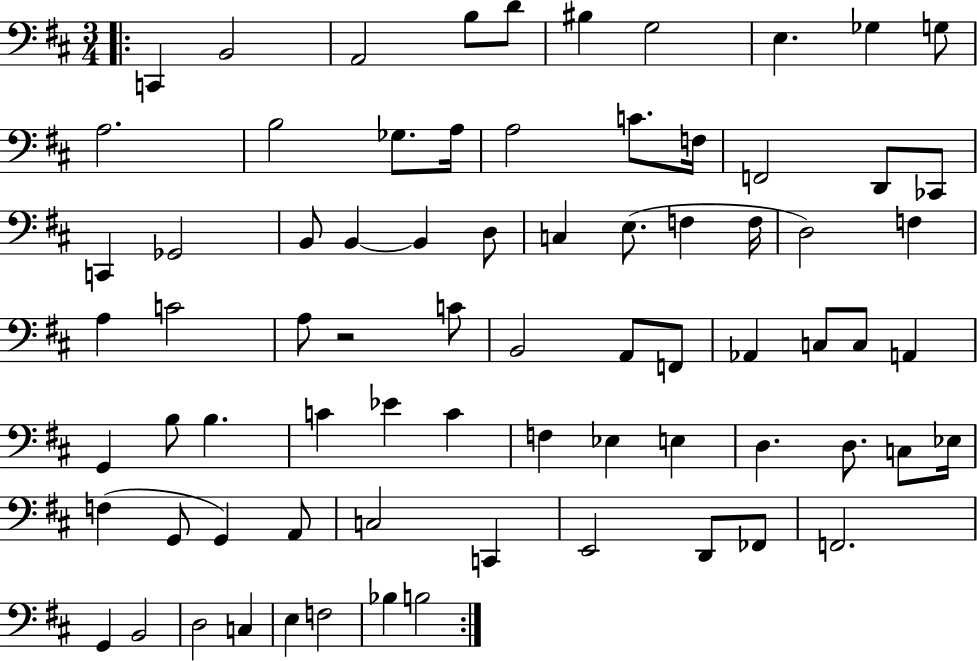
{
  \clef bass
  \numericTimeSignature
  \time 3/4
  \key d \major
  \repeat volta 2 { \bar ".|:" c,4 b,2 | a,2 b8 d'8 | bis4 g2 | e4. ges4 g8 | \break a2. | b2 ges8. a16 | a2 c'8. f16 | f,2 d,8 ces,8 | \break c,4 ges,2 | b,8 b,4~ b,4 d8 | c4 e8.( f4 f16 | d2) f4 | \break a4 c'2 | a8 r2 c'8 | b,2 a,8 f,8 | aes,4 c8 c8 a,4 | \break g,4 b8 b4. | c'4 ees'4 c'4 | f4 ees4 e4 | d4. d8. c8 ees16 | \break f4( g,8 g,4) a,8 | c2 c,4 | e,2 d,8 fes,8 | f,2. | \break g,4 b,2 | d2 c4 | e4 f2 | bes4 b2 | \break }
}